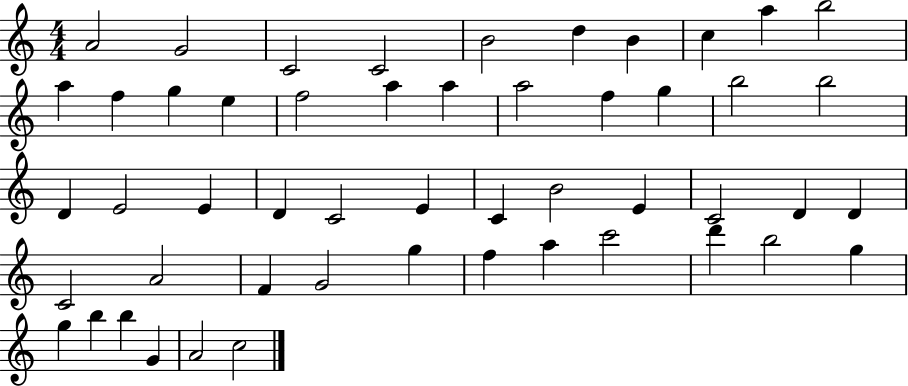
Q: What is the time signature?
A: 4/4